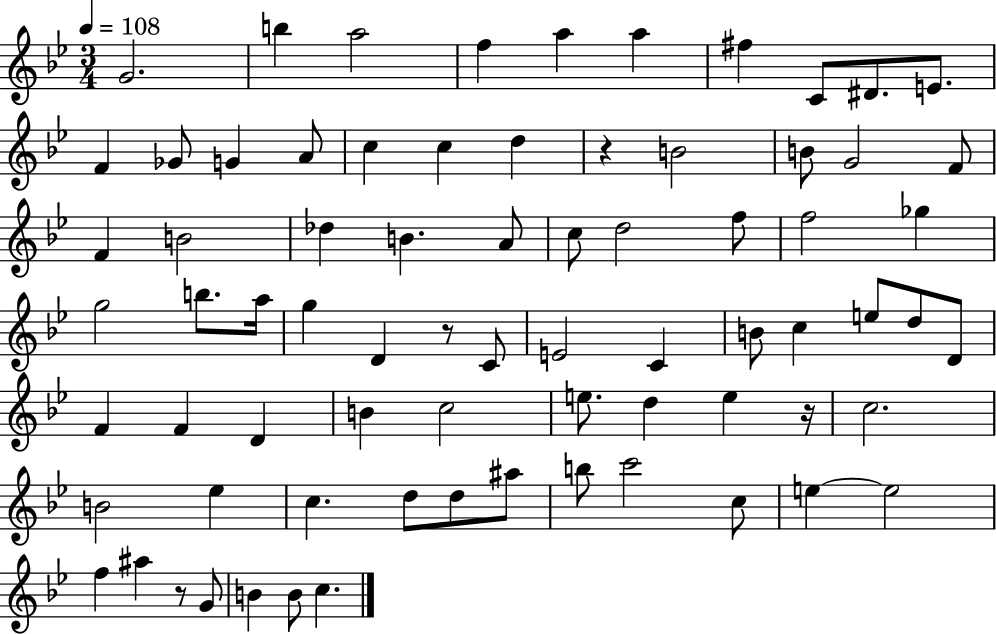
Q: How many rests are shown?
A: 4